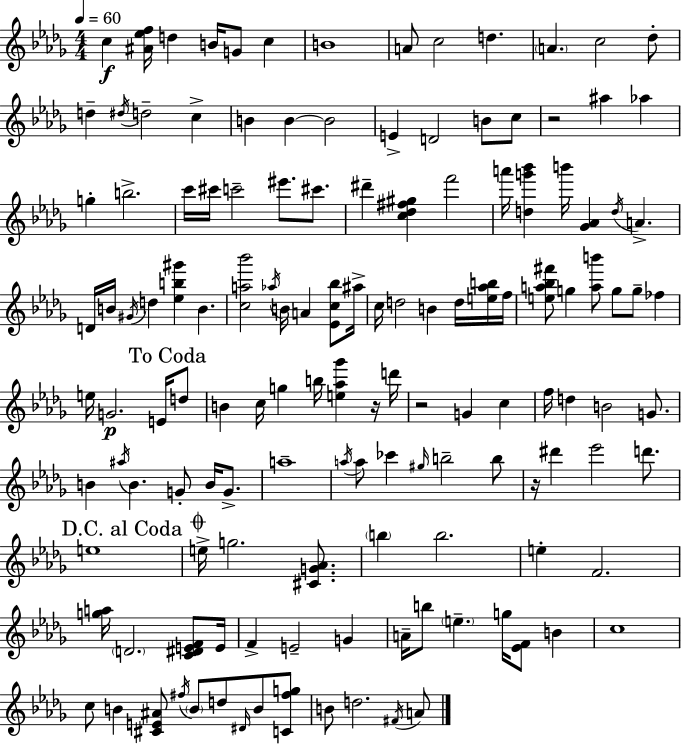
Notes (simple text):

C5/q [A#4,Eb5,F5]/s D5/q B4/s G4/e C5/q B4/w A4/e C5/h D5/q. A4/q. C5/h Db5/e D5/q {D#5/s} D5/h C5/q B4/q B4/q B4/h E4/q D4/h B4/e C5/e R/h A#5/q Ab5/q G5/q B5/h. C6/s C#6/s C6/h E#6/e. C#6/e. D#6/q [C5,Db5,F#5,G#5]/q F6/h A6/s [D5,G6,Bb6]/q B6/s [Gb4,Ab4]/q {D5/s} A4/q. D4/s B4/s {G#4/s} D5/q [Eb5,B5,G#6]/q B4/q. [C5,A5,Bb6]/h {Ab5/s} B4/s A4/q [Eb4,C5,Bb5]/e A#5/s C5/s D5/h B4/q D5/s [E5,Ab5,B5]/s F5/s [E5,A5,Bb5,F#6]/e G5/q [A5,B6]/e G5/e G5/e Fb5/q E5/s G4/h. E4/s D5/e B4/q C5/s G5/q B5/s [E5,Ab5,Gb6]/q R/s D6/s R/h G4/q C5/q F5/s D5/q B4/h G4/e. B4/q {A#5/s} B4/q. G4/e B4/s G4/e. A5/w {A5/s} A5/e Cb6/q {G#5/s} B5/h B5/e R/s D#6/q Eb6/h D6/e. E5/w E5/s G5/h. [C#4,G4,Ab4]/e. B5/q B5/h. E5/q F4/h. [G5,A5]/s D4/h. [C4,D#4,E4,F4]/e E4/s F4/q E4/h G4/q A4/s B5/e E5/q. G5/s [Eb4,F4]/e B4/q C5/w C5/e B4/q [C#4,E4,A#4]/e {F#5/s} B4/e D5/e {D#4/s} B4/e [C4,F#5,G5]/e B4/e D5/h. {F#4/s} A4/e